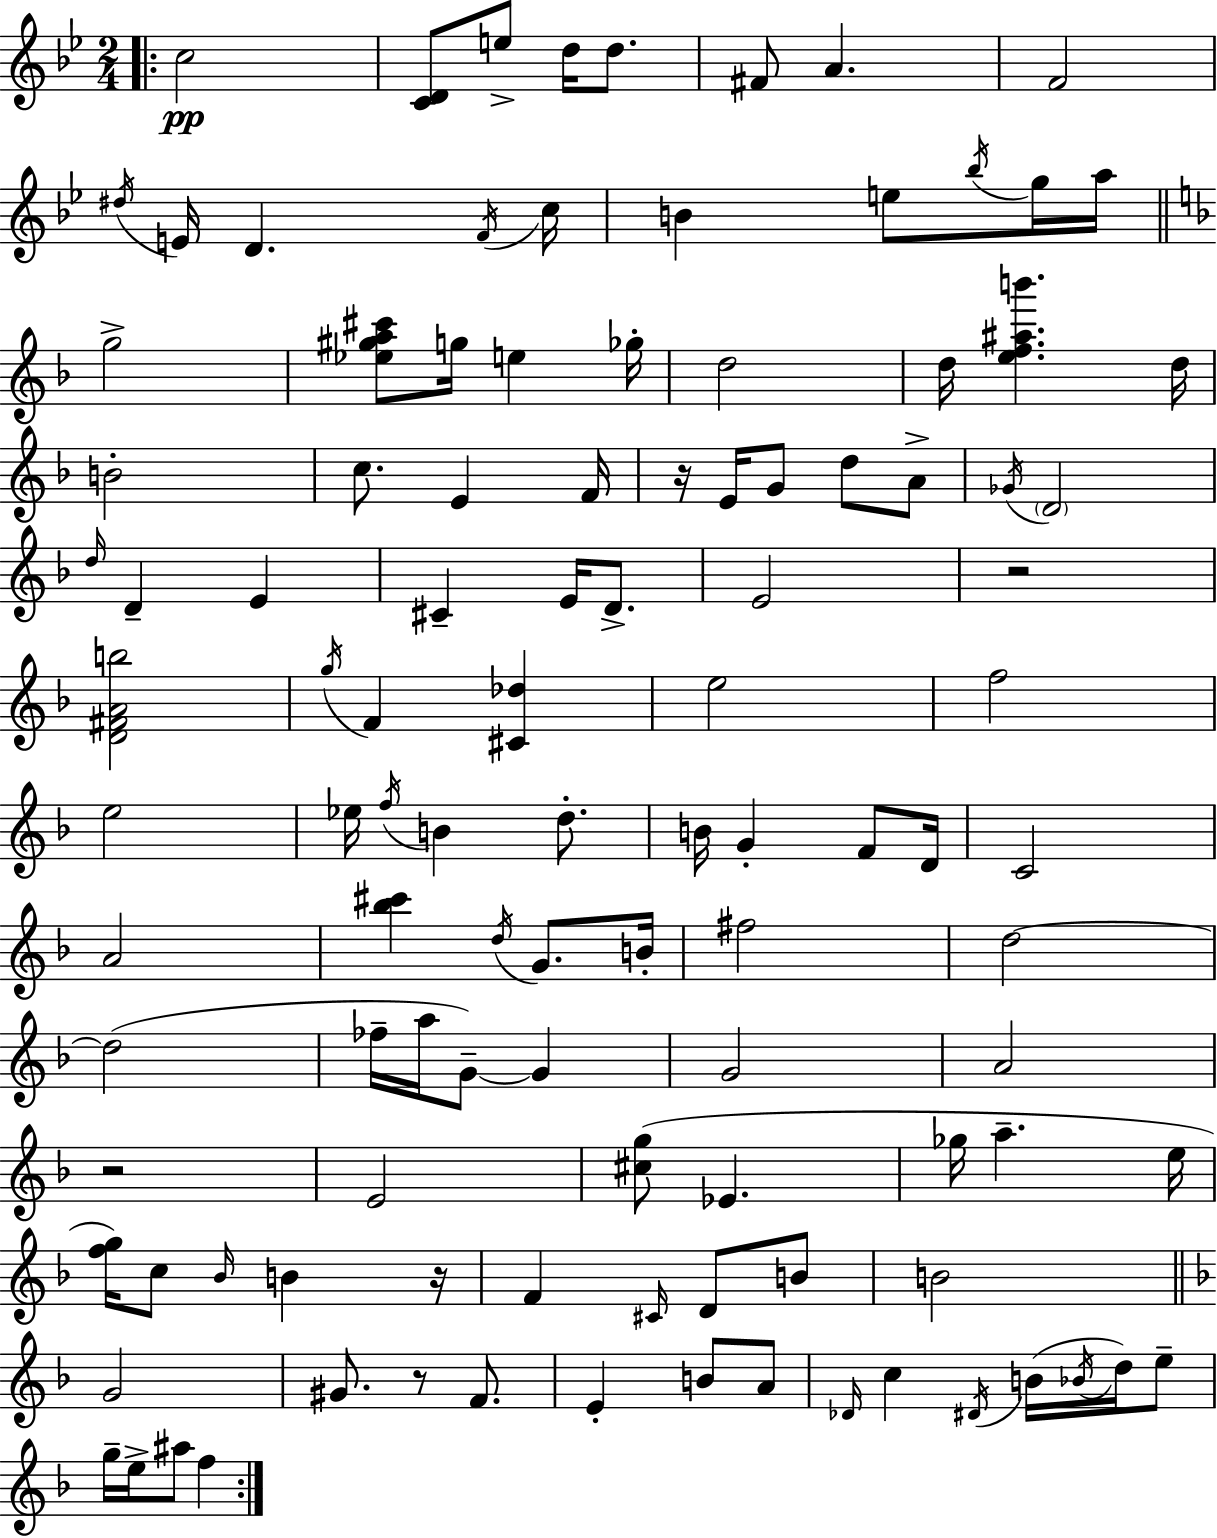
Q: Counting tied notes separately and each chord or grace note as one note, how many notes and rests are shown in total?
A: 111